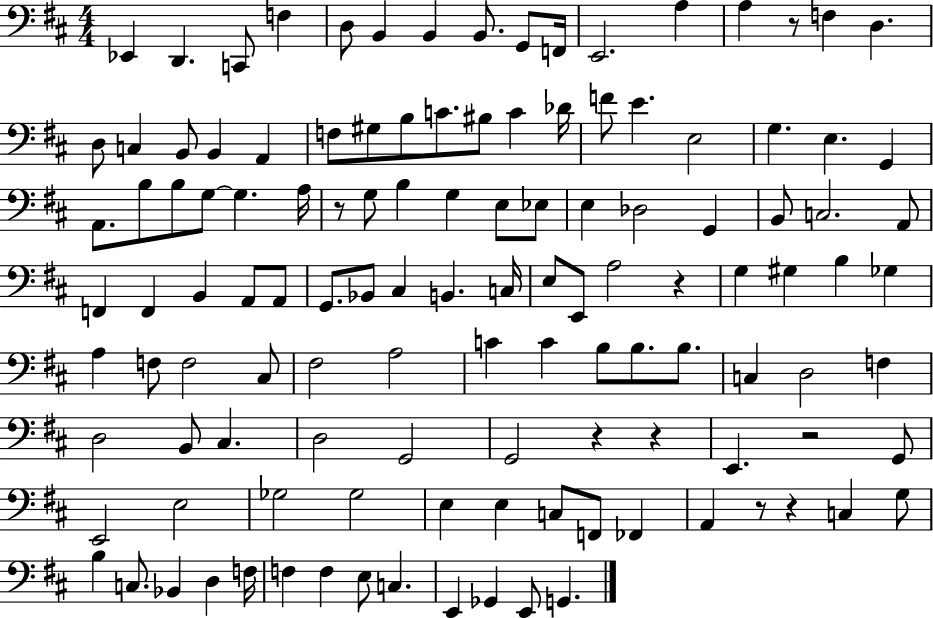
{
  \clef bass
  \numericTimeSignature
  \time 4/4
  \key d \major
  ees,4 d,4. c,8 f4 | d8 b,4 b,4 b,8. g,8 f,16 | e,2. a4 | a4 r8 f4 d4. | \break d8 c4 b,8 b,4 a,4 | f8 gis8 b8 c'8. bis8 c'4 des'16 | f'8 e'4. e2 | g4. e4. g,4 | \break a,8. b8 b8 g8~ g4. a16 | r8 g8 b4 g4 e8 ees8 | e4 des2 g,4 | b,8 c2. a,8 | \break f,4 f,4 b,4 a,8 a,8 | g,8. bes,8 cis4 b,4. c16 | e8 e,8 a2 r4 | g4 gis4 b4 ges4 | \break a4 f8 f2 cis8 | fis2 a2 | c'4 c'4 b8 b8. b8. | c4 d2 f4 | \break d2 b,8 cis4. | d2 g,2 | g,2 r4 r4 | e,4. r2 g,8 | \break e,2 e2 | ges2 ges2 | e4 e4 c8 f,8 fes,4 | a,4 r8 r4 c4 g8 | \break b4 c8. bes,4 d4 f16 | f4 f4 e8 c4. | e,4 ges,4 e,8 g,4. | \bar "|."
}